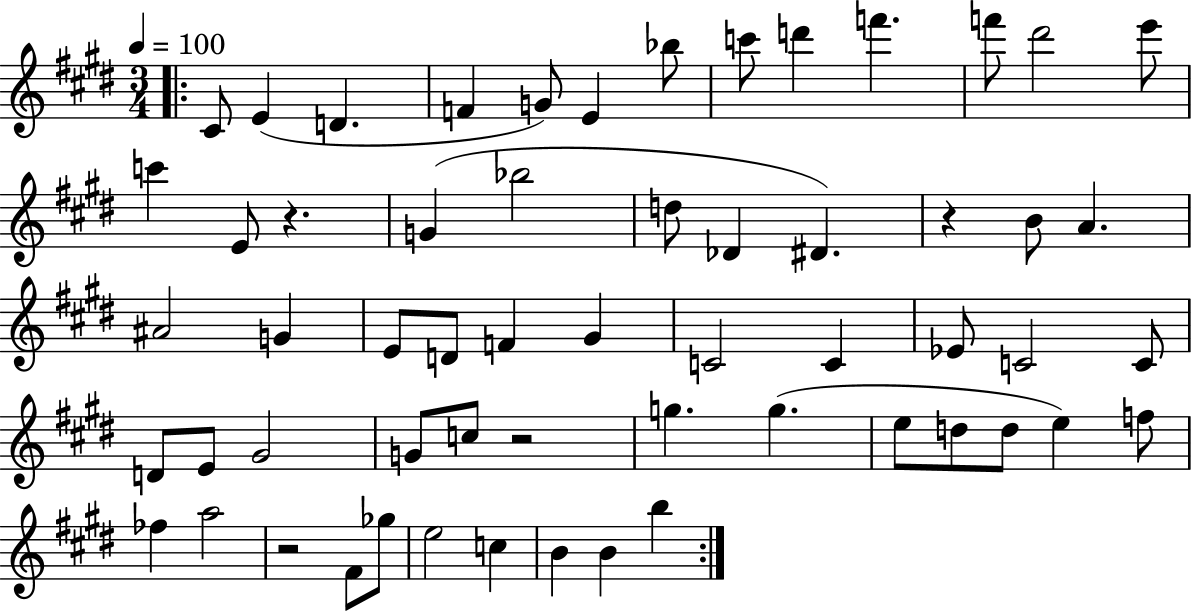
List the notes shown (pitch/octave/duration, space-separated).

C#4/e E4/q D4/q. F4/q G4/e E4/q Bb5/e C6/e D6/q F6/q. F6/e D#6/h E6/e C6/q E4/e R/q. G4/q Bb5/h D5/e Db4/q D#4/q. R/q B4/e A4/q. A#4/h G4/q E4/e D4/e F4/q G#4/q C4/h C4/q Eb4/e C4/h C4/e D4/e E4/e G#4/h G4/e C5/e R/h G5/q. G5/q. E5/e D5/e D5/e E5/q F5/e Fb5/q A5/h R/h F#4/e Gb5/e E5/h C5/q B4/q B4/q B5/q